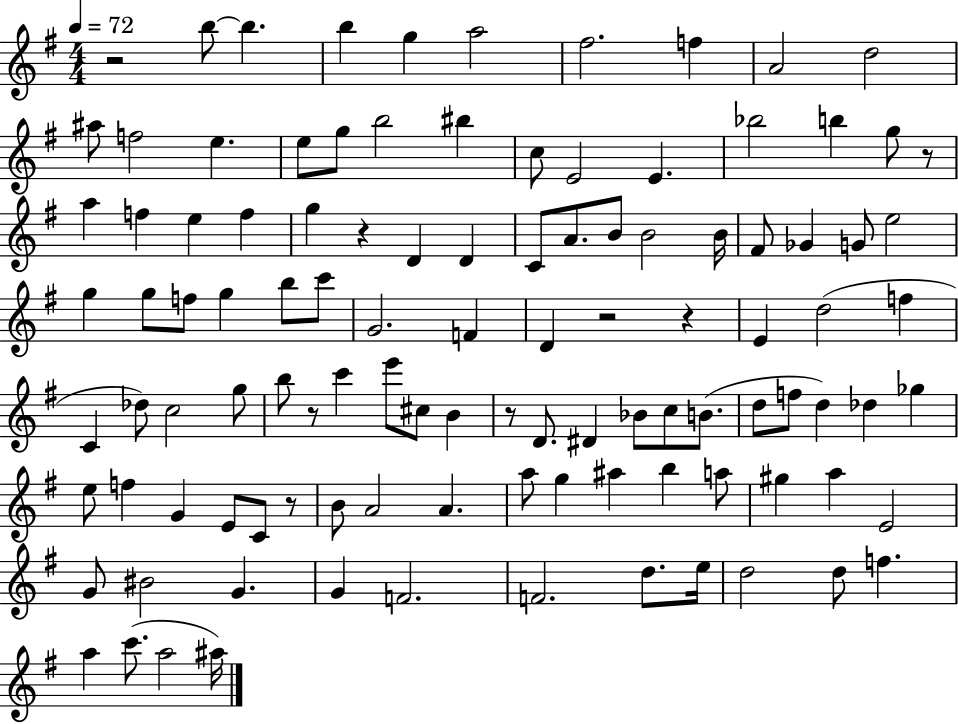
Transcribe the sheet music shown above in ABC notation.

X:1
T:
M:4/4
L:1/8
Q:1/4=72
K:G
z4 b- b3 | b2 g2 a4 | f6 =f2 | A4 d4 |
^a =f4 e3 | e g b4 ^b2 | c E4 E3 | _b4 =b2 g z |
a2 =f2 e2 =f2 | g2 z2 D2 D2 | C A3/2 B B4 B/2 | F _G2 =G e4 |
g2 g =f g2 b c' | G6 =F2 | D2 z4 z2 | E2 (d4 =f2 |
C2 _d) c4 g | b z c'2 e' ^c B2 | z D3/2 ^D2 _B c (=B3/2 | d =f d2) _d2 _g2 |
e =f2 G2 E C z | B A4 A3 | a g2 ^a2 b2 =a | ^g2 a2 E4 |
G ^B4 G3 | G2 =F6 | =F6 d3/2 e/2 | d4 d =f3 |
a2 (c'3/2 a4 ^a/2) |]